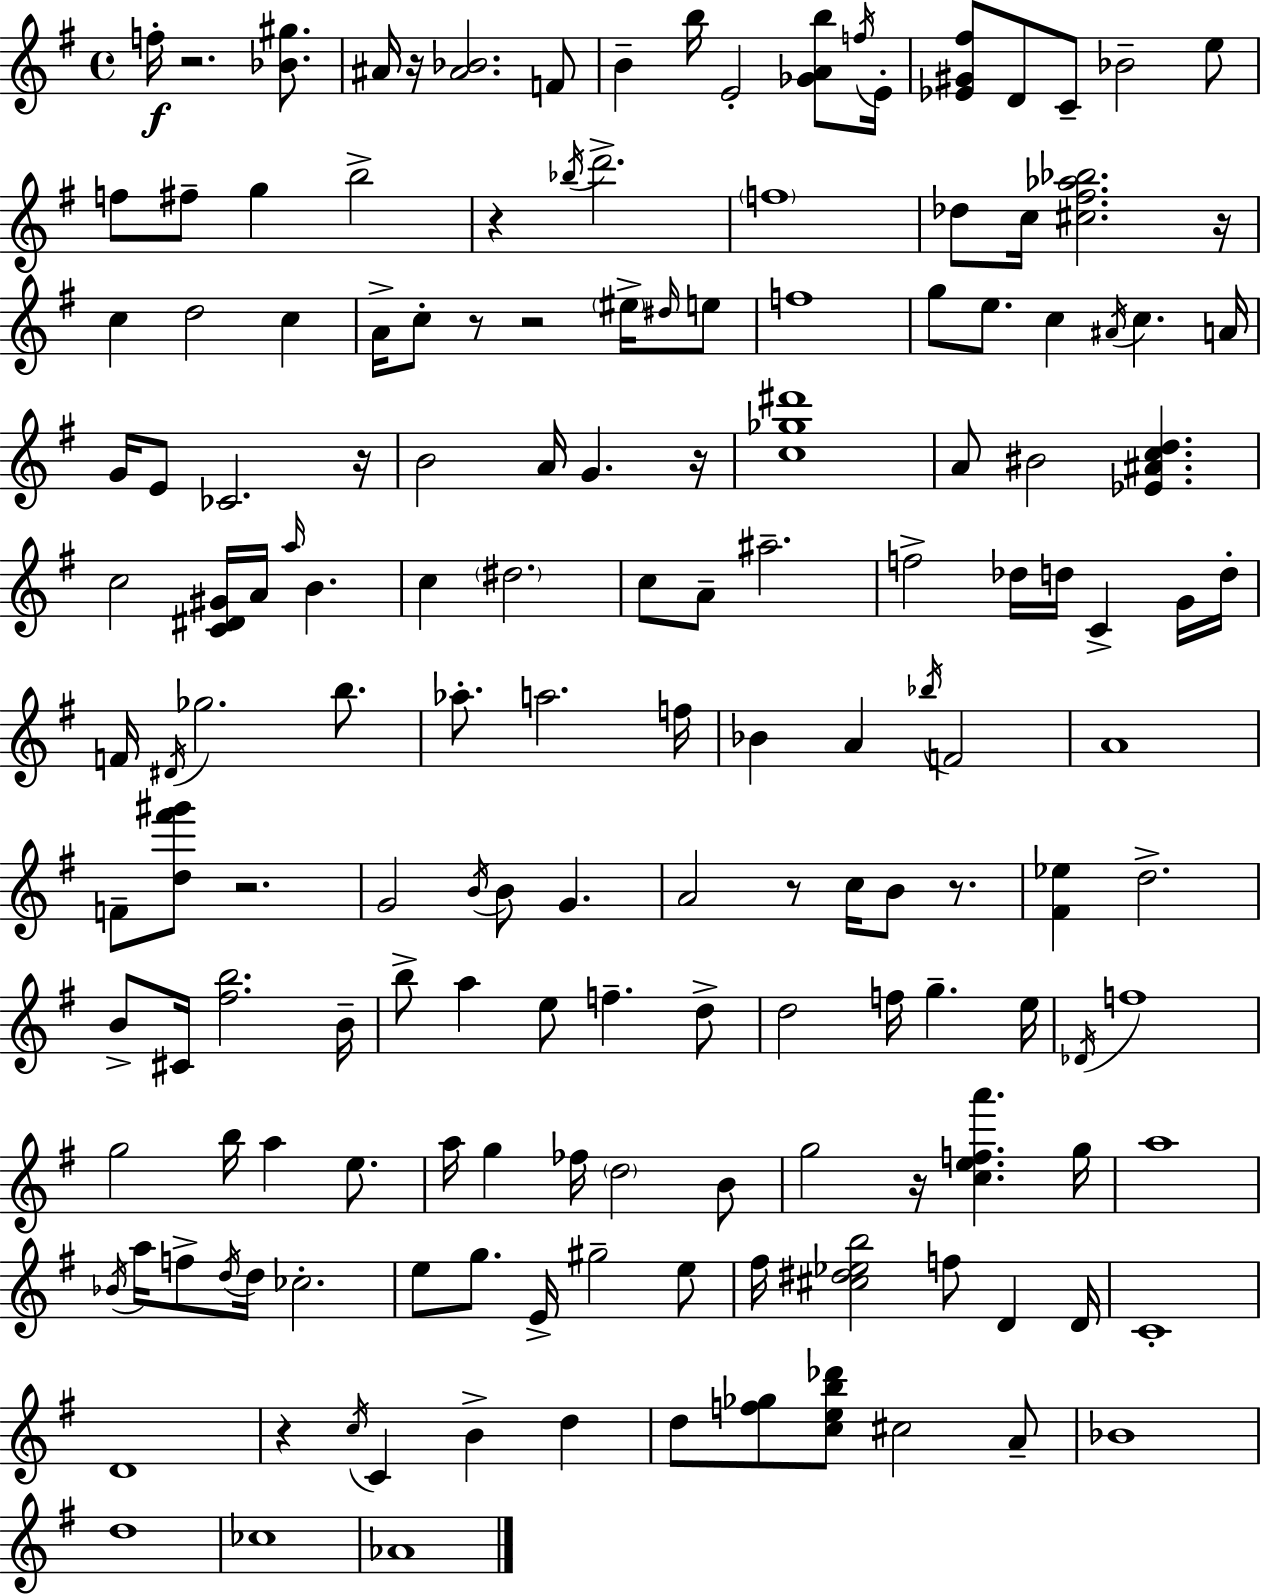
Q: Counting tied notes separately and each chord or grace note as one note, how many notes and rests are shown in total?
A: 162